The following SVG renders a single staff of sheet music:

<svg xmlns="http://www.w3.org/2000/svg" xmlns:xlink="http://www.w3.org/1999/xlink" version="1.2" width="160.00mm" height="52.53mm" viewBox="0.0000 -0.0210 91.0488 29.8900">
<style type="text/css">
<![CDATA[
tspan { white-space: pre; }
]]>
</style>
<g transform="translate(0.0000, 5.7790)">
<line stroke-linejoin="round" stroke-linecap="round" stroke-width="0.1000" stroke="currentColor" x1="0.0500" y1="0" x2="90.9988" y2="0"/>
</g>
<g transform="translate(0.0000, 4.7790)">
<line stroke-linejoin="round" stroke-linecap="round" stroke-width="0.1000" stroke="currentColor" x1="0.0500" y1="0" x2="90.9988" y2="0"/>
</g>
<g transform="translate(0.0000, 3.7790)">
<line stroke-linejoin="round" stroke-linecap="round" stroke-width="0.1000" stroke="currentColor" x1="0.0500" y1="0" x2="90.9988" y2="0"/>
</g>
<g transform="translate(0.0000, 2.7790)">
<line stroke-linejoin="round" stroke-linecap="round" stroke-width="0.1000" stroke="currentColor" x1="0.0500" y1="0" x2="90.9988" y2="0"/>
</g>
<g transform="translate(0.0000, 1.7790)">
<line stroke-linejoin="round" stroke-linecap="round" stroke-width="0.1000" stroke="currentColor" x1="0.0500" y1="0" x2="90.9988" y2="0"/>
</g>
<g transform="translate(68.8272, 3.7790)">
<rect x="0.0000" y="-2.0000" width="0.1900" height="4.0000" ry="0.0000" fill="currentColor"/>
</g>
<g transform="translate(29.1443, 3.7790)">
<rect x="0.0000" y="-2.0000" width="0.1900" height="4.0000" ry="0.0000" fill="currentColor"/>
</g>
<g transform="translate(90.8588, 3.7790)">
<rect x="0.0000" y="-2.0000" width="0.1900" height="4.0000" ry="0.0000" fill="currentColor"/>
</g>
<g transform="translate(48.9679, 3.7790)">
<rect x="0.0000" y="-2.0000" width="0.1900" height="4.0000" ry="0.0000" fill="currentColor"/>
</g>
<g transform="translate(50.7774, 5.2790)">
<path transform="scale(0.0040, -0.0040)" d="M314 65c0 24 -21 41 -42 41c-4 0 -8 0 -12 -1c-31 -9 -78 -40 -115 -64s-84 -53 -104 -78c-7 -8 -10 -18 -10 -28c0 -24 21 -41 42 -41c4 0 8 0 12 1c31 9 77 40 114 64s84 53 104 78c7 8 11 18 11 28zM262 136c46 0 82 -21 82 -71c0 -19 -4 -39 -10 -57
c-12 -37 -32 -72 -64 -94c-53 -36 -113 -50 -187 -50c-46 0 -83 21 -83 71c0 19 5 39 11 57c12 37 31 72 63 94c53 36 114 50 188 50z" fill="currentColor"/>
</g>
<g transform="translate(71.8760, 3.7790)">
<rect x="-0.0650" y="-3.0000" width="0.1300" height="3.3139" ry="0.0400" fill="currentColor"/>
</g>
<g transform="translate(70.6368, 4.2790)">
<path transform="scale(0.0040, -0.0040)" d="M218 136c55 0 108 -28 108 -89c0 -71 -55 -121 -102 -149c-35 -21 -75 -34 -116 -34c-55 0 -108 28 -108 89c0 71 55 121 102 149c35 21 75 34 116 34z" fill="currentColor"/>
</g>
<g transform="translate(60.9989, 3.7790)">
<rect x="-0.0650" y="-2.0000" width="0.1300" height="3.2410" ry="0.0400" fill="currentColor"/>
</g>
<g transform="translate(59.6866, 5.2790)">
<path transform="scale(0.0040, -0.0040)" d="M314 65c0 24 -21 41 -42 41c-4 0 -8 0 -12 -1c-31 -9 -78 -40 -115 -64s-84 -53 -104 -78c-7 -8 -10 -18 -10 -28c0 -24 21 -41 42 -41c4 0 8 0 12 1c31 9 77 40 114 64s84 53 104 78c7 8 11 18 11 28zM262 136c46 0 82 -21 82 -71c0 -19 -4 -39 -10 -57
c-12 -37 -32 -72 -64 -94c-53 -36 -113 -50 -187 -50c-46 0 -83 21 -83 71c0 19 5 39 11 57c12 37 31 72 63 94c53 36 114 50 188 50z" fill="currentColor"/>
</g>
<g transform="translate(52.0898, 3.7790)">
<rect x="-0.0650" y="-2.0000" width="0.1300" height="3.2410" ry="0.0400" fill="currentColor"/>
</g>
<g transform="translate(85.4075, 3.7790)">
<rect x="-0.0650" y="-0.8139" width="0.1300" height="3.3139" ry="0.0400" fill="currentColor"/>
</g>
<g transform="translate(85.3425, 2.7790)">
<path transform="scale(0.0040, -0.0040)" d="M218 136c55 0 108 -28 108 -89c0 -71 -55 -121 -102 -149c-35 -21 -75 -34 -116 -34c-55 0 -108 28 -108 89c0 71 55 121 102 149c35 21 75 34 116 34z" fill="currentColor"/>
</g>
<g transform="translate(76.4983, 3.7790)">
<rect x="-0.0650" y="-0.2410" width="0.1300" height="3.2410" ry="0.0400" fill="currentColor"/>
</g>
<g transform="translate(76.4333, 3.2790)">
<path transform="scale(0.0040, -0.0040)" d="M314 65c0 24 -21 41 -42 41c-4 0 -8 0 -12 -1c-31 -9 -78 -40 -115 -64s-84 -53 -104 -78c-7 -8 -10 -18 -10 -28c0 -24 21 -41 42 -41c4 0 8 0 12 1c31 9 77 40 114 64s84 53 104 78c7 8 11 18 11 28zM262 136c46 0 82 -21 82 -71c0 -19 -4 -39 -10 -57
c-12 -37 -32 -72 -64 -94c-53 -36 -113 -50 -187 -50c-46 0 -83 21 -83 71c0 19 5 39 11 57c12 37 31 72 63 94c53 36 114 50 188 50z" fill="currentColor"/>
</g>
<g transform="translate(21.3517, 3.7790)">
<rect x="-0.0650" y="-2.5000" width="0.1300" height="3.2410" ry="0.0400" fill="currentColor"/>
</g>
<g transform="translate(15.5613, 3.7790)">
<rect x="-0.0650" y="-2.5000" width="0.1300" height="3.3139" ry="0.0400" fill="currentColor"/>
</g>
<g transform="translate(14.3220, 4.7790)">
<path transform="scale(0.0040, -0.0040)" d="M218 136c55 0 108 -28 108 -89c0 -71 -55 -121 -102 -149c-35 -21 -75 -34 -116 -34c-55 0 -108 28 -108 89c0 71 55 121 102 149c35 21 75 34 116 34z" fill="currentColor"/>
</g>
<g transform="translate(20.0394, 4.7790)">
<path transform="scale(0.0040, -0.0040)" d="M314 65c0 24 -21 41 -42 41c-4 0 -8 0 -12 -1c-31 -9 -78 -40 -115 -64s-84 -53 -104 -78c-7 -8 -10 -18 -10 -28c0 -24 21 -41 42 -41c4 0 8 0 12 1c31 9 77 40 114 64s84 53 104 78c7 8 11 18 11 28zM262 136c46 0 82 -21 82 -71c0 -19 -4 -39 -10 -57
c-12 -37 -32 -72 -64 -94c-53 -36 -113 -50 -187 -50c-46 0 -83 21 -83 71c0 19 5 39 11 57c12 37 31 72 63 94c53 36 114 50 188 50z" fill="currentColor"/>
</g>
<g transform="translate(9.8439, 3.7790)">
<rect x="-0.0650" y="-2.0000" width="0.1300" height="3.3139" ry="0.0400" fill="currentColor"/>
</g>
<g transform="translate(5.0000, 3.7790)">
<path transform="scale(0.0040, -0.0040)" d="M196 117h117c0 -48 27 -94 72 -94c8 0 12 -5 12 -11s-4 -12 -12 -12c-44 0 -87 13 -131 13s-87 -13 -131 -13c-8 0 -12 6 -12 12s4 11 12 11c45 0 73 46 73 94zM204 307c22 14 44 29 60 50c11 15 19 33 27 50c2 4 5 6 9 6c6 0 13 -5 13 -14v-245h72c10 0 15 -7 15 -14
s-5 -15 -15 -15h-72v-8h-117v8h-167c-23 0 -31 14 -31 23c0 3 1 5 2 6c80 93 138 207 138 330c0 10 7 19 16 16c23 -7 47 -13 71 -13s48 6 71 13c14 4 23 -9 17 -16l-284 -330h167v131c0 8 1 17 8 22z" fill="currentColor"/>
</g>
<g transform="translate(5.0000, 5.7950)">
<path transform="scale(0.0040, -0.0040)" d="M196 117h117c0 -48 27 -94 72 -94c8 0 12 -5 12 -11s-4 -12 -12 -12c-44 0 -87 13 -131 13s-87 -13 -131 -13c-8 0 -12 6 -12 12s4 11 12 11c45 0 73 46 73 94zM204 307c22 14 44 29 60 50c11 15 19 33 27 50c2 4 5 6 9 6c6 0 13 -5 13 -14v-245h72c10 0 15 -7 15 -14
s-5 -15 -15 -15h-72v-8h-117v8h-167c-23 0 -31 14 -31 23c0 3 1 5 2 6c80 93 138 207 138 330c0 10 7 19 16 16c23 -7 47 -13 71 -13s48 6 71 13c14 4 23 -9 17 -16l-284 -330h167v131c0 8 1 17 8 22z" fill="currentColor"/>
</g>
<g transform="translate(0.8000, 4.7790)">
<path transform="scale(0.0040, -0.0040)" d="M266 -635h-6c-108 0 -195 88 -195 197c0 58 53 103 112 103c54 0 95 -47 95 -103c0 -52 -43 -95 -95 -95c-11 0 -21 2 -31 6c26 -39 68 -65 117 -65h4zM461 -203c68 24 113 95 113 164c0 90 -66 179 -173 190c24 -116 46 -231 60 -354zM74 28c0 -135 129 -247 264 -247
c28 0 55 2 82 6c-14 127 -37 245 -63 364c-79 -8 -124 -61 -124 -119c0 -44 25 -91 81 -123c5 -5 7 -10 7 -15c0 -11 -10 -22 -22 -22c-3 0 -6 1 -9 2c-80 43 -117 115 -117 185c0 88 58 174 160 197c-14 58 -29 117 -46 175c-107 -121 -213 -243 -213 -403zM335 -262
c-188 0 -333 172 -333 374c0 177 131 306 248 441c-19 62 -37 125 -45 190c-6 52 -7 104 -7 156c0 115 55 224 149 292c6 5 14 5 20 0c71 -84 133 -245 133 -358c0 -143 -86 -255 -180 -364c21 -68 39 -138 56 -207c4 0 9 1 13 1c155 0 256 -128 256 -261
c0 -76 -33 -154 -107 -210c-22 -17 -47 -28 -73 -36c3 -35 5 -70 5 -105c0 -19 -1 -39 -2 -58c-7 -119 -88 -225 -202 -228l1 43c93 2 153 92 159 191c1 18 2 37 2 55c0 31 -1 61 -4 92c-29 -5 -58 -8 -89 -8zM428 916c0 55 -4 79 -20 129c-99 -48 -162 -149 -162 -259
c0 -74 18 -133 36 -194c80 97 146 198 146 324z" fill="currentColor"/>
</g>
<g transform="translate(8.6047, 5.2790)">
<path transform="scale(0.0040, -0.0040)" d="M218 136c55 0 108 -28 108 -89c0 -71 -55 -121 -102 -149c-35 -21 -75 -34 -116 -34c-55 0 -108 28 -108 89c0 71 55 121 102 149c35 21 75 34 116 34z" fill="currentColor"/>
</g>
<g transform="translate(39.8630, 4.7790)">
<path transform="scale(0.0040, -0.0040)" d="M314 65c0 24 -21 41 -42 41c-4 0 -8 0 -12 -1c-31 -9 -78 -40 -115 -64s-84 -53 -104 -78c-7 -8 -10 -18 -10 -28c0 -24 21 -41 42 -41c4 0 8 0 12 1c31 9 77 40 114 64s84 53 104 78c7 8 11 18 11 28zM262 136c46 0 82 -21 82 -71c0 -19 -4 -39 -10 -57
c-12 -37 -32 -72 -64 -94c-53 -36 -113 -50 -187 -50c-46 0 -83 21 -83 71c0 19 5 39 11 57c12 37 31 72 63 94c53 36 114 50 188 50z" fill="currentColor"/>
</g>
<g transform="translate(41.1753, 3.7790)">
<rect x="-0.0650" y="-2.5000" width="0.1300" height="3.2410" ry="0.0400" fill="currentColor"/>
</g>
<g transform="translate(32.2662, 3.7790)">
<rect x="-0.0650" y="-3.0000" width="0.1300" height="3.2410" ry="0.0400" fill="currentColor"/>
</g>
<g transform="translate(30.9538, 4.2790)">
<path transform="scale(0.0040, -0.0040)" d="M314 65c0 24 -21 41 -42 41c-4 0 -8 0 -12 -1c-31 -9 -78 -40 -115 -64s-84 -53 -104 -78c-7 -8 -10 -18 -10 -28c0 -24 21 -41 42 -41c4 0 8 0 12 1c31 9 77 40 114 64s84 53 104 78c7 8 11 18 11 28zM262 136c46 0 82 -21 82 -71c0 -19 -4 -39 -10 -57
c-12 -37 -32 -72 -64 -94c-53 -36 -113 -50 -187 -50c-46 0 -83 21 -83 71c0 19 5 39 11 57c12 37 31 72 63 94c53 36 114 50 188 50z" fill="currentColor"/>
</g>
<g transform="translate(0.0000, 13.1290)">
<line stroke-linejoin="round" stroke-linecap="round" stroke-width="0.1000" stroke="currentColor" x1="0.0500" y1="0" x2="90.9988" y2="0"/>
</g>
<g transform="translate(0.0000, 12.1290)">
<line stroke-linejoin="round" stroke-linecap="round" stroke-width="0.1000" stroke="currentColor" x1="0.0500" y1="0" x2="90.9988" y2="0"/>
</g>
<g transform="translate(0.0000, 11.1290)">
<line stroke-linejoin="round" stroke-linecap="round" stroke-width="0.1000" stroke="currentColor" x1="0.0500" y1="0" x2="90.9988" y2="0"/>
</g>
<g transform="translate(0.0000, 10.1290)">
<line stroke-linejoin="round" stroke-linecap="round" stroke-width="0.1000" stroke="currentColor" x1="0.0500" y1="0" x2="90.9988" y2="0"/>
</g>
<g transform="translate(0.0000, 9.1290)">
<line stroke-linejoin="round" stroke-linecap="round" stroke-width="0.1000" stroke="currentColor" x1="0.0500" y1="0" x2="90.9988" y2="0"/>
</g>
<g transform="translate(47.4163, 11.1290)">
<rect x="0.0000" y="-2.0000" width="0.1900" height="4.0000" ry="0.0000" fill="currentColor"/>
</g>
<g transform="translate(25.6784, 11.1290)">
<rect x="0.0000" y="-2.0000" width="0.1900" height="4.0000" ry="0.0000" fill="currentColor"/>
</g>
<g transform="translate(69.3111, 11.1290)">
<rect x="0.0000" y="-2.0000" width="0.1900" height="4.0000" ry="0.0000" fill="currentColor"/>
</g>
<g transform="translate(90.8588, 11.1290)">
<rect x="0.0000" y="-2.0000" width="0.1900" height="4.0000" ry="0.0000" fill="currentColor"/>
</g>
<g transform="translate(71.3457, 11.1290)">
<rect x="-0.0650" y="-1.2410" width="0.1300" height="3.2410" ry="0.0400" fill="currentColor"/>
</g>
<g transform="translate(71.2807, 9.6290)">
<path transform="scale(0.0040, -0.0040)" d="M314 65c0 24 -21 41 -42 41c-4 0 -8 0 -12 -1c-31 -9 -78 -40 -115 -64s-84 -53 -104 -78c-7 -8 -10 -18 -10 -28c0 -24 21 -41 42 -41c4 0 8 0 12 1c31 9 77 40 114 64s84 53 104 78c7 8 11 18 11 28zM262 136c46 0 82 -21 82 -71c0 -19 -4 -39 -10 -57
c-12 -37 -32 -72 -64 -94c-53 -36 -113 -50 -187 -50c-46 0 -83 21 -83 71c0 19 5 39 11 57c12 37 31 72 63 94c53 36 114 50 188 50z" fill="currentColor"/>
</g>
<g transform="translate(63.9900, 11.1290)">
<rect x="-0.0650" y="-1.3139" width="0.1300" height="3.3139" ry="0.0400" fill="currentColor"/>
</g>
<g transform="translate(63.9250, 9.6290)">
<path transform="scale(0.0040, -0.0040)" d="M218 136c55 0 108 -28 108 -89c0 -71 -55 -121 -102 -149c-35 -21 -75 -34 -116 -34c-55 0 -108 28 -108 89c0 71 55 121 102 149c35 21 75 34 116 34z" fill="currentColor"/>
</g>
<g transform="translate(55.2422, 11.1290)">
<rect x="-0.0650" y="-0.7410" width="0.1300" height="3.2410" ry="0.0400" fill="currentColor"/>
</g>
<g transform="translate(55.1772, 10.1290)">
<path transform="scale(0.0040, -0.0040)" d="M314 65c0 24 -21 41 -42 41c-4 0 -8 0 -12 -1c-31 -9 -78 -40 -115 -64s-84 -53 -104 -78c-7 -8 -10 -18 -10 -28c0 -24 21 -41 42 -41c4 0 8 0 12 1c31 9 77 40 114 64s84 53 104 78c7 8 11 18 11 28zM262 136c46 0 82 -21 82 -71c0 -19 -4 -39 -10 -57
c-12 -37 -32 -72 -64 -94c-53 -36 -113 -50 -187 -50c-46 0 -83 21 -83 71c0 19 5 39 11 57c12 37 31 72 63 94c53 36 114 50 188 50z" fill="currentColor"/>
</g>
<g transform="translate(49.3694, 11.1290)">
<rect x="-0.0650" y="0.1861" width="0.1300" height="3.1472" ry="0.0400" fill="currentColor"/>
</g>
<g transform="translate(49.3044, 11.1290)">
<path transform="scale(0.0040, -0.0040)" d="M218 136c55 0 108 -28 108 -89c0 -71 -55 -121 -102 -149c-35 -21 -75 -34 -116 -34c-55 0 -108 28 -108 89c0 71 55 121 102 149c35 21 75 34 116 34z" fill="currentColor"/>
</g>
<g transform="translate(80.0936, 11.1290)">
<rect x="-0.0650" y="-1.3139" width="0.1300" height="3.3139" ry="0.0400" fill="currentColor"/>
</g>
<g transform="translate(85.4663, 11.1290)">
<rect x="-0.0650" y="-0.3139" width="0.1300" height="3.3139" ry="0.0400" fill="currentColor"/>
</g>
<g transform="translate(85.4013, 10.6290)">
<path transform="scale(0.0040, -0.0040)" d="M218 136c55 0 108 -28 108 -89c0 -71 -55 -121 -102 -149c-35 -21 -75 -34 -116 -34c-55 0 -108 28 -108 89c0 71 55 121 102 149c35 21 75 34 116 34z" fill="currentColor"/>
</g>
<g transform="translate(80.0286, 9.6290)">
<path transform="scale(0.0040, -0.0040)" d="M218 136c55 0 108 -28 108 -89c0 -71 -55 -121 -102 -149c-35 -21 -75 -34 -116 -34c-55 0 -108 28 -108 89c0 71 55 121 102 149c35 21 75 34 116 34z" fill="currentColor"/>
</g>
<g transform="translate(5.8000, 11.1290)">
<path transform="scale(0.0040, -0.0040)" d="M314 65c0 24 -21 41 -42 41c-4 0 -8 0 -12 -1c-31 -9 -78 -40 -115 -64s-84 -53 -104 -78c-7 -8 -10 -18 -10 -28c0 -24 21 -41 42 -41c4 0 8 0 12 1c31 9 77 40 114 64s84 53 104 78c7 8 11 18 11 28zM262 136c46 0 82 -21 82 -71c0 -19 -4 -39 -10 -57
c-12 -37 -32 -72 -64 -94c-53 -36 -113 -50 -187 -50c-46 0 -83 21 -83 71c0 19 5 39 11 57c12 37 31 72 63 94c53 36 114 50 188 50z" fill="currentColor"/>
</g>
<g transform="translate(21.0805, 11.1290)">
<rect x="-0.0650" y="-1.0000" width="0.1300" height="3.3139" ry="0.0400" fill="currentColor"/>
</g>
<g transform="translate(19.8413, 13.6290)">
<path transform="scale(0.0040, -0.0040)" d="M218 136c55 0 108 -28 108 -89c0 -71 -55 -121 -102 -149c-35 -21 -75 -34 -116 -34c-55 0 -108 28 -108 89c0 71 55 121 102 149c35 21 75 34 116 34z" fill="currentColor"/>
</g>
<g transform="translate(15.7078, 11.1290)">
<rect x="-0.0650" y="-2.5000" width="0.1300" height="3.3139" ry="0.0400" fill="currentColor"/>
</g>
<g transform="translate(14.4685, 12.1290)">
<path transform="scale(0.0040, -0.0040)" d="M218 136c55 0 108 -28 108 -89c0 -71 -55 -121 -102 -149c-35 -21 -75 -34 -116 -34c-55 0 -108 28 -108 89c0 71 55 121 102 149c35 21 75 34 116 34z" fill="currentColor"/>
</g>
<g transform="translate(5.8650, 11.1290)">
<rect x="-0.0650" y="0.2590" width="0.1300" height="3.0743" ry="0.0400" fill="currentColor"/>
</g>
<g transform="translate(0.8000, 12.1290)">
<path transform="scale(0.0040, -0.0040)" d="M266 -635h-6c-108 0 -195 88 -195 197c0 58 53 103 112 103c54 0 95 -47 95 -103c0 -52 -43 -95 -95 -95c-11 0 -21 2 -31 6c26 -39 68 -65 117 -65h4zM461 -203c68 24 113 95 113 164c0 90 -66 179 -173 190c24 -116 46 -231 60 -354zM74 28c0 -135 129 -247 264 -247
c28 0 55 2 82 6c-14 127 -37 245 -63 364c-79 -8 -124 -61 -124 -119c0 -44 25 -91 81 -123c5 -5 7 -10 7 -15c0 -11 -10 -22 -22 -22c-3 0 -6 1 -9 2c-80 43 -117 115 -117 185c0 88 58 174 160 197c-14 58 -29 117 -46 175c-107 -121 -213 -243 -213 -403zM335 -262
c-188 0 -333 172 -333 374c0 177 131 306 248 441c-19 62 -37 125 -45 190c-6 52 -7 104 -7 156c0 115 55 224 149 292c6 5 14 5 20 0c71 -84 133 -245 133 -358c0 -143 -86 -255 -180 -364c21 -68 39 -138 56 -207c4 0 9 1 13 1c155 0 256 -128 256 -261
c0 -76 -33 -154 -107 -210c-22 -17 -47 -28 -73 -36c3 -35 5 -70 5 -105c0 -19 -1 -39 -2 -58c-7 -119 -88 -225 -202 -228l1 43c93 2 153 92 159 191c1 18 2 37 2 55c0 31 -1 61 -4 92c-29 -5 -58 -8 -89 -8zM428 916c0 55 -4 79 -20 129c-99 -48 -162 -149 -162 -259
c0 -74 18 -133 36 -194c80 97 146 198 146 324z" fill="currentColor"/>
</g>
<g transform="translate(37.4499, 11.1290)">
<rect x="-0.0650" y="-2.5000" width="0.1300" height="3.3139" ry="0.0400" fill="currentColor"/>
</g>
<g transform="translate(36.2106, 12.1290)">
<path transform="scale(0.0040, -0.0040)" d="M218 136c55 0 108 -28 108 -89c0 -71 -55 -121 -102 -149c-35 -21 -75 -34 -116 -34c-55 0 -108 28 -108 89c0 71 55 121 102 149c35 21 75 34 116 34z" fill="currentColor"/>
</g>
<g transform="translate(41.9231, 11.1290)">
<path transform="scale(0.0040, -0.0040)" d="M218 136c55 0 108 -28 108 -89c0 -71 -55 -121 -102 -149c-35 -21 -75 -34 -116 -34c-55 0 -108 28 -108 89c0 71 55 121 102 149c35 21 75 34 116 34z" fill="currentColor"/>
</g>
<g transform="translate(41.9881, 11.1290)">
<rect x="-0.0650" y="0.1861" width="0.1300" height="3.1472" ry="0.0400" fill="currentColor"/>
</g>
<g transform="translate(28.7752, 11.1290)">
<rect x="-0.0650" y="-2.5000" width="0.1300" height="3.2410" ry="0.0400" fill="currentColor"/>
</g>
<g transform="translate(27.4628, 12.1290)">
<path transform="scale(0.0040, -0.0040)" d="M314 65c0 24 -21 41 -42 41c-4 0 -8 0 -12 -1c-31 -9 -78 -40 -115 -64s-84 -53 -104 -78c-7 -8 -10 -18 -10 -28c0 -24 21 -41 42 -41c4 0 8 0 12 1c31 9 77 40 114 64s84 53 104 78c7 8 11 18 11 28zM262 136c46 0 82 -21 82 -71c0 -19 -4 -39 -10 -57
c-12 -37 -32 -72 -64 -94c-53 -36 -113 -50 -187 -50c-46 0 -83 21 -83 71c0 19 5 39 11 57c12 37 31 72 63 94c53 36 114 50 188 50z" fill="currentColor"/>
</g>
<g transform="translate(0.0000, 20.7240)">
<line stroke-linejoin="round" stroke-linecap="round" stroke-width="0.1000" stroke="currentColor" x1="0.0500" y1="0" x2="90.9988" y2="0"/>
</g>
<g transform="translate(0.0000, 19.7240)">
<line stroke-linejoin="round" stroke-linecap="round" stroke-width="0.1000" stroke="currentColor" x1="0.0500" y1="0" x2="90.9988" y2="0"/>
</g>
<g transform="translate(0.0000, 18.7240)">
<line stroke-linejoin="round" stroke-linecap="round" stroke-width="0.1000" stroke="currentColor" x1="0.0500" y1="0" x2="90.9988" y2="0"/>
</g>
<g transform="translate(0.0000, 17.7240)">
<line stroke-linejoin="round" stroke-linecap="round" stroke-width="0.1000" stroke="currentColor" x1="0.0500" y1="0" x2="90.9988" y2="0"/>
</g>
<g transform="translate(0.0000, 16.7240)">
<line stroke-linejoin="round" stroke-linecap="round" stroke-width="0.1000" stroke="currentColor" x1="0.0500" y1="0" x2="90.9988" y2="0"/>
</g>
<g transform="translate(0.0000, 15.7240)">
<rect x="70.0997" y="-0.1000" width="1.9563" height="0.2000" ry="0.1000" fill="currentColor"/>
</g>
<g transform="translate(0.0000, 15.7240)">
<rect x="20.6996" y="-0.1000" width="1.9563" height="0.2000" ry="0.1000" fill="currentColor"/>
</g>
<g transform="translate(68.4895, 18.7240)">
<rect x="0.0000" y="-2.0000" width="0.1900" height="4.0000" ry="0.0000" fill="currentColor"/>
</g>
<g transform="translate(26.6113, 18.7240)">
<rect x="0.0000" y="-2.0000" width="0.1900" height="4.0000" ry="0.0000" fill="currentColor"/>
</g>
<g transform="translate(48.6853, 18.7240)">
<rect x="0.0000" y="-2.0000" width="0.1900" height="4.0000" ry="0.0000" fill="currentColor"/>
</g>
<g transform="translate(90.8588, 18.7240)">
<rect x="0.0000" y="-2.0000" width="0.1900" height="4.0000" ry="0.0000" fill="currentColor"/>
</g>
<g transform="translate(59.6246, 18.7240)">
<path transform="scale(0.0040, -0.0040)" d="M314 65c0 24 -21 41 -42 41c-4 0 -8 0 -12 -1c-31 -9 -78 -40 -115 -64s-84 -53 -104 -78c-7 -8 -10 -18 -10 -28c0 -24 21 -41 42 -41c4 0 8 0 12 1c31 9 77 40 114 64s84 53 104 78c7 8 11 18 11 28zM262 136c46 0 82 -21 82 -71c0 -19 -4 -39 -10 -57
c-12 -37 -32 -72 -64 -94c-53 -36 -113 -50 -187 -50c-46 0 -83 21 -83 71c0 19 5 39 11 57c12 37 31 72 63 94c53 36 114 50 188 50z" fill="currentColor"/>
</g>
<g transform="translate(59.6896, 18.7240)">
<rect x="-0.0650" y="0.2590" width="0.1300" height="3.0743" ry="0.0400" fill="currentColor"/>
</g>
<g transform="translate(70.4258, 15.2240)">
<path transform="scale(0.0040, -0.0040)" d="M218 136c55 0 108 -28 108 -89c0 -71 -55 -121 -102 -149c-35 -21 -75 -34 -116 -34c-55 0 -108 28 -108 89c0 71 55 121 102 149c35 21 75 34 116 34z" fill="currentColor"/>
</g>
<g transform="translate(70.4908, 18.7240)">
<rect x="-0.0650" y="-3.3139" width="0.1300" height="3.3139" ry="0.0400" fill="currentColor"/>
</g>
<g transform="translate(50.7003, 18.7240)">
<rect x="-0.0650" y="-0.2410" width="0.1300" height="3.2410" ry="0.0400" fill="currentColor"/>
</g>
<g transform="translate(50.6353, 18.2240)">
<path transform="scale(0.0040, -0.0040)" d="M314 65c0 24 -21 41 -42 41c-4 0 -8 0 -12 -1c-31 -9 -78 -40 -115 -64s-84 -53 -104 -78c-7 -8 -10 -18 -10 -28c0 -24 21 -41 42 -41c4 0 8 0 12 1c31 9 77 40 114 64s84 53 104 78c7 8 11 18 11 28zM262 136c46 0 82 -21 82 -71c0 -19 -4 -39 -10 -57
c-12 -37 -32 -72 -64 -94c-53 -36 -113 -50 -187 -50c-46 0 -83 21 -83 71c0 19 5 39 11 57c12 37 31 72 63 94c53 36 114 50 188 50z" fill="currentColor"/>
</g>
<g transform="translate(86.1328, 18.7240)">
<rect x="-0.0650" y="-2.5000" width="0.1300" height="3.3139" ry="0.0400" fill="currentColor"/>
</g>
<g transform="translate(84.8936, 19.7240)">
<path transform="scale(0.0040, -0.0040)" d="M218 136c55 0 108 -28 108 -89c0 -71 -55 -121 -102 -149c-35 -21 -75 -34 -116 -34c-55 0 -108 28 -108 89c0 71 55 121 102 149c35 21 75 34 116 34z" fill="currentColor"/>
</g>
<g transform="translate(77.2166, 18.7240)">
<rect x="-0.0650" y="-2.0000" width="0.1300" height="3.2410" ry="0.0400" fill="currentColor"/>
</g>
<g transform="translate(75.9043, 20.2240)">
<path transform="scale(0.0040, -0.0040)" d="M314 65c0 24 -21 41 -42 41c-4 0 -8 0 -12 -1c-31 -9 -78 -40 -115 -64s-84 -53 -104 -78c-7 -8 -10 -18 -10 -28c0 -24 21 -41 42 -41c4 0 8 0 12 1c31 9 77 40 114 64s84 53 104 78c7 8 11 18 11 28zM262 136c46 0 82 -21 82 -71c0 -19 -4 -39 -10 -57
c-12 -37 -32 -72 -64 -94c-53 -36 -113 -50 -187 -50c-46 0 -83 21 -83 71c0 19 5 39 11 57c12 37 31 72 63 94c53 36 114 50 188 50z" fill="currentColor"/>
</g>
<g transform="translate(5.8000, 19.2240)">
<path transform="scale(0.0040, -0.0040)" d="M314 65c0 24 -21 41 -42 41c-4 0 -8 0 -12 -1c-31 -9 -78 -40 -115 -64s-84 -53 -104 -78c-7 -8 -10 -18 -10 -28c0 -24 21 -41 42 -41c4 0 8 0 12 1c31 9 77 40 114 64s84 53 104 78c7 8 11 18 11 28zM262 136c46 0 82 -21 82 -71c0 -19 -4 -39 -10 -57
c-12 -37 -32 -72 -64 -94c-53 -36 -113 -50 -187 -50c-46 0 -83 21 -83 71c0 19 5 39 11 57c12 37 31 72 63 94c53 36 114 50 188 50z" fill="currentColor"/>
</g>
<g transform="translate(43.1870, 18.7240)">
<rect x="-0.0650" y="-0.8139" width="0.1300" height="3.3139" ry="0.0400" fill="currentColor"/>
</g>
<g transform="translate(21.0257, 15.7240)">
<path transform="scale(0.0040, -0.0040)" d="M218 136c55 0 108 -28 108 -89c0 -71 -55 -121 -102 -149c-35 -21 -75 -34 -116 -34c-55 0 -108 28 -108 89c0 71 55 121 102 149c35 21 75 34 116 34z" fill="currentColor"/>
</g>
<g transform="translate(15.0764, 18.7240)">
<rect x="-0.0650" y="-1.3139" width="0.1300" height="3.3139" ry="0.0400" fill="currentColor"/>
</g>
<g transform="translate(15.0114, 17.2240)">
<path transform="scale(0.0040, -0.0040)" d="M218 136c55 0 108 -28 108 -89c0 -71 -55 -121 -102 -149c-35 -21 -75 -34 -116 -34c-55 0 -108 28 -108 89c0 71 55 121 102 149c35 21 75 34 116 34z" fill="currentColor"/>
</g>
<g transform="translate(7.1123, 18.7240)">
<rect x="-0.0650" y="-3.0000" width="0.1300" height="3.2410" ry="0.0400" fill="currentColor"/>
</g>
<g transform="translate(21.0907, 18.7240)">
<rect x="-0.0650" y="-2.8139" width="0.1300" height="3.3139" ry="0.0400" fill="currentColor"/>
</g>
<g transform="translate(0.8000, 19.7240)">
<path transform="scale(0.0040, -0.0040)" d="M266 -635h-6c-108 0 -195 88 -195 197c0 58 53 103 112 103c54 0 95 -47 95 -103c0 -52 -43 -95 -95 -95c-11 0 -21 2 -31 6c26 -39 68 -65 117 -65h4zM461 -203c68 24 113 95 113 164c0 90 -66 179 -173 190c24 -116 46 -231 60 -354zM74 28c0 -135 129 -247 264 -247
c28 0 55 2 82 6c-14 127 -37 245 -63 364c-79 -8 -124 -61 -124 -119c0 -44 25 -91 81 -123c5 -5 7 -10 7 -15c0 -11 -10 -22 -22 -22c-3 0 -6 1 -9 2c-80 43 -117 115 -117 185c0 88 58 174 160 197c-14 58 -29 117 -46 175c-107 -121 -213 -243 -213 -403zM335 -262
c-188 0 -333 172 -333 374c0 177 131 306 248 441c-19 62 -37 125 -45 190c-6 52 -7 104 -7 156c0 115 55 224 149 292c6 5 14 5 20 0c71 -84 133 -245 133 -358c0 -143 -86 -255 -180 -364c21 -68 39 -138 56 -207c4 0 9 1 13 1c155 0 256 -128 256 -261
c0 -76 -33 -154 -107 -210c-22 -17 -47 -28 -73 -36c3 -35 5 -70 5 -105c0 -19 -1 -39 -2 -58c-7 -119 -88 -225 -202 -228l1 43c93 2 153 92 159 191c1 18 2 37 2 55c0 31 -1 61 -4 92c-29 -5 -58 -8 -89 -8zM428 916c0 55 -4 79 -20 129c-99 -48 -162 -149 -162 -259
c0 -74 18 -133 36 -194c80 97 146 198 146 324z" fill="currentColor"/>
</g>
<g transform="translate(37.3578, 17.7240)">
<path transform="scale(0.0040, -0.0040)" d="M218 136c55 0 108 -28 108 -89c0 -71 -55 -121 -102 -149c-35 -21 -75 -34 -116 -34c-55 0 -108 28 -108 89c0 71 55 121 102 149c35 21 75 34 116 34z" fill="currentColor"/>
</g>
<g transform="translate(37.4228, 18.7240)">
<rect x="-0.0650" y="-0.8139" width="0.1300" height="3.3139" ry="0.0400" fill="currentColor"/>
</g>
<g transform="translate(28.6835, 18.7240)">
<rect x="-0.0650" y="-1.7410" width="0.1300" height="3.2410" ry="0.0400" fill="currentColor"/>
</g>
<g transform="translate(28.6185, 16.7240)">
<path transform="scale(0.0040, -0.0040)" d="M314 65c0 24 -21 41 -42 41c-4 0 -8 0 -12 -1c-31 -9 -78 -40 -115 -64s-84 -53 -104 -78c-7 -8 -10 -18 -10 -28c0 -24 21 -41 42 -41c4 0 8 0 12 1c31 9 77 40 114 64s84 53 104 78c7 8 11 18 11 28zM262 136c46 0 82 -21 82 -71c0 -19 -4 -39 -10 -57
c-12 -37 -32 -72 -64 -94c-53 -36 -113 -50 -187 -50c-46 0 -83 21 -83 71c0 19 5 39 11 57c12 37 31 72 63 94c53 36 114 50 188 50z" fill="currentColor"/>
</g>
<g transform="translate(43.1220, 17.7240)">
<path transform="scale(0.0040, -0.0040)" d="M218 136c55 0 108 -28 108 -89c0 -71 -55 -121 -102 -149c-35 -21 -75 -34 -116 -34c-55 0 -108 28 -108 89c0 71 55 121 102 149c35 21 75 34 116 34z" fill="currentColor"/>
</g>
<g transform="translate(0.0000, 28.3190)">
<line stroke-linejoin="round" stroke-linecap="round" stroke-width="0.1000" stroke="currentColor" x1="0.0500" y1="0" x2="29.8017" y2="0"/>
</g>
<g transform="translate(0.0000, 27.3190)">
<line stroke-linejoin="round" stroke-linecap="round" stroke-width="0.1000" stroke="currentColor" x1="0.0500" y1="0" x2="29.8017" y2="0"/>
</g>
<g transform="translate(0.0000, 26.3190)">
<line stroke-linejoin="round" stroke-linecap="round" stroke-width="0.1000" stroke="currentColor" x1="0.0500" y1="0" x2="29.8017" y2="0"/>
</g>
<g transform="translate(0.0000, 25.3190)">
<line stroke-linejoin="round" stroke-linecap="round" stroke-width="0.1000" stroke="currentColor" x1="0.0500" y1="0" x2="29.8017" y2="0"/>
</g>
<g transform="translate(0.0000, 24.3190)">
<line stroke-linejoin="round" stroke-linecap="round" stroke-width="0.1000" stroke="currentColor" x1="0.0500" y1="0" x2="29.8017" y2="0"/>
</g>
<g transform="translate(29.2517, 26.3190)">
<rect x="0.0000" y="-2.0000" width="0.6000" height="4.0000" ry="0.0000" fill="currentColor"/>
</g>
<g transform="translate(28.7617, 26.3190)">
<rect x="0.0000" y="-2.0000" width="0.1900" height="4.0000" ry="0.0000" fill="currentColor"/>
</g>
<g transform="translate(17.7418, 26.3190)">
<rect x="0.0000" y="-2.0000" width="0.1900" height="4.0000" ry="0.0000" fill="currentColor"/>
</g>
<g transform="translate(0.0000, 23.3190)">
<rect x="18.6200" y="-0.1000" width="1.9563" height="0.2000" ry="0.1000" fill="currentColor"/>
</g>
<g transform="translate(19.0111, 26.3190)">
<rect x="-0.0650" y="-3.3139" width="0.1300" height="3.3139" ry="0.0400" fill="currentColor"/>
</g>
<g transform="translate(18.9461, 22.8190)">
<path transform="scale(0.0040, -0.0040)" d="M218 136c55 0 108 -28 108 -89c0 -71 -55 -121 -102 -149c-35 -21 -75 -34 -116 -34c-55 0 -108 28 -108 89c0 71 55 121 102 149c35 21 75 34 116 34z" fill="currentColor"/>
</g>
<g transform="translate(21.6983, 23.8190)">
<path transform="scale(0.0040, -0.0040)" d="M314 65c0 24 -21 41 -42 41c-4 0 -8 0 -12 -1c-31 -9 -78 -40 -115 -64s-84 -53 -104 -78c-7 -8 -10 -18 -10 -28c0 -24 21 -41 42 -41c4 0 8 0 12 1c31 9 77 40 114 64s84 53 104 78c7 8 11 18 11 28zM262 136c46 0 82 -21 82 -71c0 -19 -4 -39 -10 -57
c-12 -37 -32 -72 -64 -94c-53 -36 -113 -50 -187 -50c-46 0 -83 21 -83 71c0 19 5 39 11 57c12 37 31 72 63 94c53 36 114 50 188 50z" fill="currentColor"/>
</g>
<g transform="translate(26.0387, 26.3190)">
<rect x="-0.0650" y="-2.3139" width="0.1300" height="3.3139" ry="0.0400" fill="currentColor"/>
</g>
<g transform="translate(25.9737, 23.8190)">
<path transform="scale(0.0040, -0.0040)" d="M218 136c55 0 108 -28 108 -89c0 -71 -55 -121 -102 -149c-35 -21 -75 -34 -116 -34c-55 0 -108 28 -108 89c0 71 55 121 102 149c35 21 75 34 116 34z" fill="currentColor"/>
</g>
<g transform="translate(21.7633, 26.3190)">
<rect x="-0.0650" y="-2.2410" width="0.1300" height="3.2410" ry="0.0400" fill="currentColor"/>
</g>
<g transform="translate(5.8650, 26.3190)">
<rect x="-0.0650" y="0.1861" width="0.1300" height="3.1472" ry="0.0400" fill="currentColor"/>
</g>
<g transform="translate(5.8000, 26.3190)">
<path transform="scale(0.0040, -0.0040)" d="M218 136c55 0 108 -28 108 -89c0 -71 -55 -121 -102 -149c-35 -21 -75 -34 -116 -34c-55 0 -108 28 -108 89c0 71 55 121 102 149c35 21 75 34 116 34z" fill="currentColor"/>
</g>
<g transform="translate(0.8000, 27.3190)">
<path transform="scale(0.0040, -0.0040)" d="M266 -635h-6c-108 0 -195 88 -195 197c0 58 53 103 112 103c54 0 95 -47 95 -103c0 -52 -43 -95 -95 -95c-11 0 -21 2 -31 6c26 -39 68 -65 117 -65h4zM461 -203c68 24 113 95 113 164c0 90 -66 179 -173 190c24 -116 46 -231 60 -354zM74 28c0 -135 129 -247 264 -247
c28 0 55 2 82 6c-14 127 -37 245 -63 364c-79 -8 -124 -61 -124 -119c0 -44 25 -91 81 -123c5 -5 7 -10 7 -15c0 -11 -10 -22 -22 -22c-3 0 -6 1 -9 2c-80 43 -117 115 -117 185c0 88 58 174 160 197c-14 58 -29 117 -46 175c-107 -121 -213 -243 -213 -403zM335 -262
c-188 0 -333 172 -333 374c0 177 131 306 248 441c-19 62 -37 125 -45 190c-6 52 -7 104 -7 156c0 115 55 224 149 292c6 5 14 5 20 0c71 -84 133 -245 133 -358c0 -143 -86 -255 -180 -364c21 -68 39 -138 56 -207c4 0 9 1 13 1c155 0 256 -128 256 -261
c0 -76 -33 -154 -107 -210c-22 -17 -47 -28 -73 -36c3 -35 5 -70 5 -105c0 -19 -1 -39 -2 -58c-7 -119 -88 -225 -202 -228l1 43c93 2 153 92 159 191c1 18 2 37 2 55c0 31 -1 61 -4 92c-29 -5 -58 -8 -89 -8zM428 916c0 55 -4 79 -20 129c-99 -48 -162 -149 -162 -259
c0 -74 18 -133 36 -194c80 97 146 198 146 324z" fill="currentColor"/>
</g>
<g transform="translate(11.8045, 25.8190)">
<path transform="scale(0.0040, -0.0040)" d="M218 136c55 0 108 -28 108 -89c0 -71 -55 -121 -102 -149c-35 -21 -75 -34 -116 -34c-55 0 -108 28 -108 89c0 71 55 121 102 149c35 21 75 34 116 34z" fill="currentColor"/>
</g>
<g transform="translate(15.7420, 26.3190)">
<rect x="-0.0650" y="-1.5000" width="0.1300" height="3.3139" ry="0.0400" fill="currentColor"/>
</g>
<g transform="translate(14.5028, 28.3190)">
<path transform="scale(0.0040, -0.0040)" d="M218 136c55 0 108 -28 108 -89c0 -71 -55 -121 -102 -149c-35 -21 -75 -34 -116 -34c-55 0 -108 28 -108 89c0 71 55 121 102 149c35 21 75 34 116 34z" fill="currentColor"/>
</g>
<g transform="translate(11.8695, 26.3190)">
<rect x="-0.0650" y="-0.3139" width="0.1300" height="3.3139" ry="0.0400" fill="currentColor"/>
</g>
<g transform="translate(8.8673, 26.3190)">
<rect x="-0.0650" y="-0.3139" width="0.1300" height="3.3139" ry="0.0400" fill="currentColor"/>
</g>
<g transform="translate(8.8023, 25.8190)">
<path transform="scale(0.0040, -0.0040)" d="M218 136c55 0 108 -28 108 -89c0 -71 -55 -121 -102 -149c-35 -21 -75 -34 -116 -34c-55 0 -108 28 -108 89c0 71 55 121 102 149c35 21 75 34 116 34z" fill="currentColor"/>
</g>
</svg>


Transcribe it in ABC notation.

X:1
T:
M:4/4
L:1/8
K:C
F2 G2 G4 | A4 G4 | F4 F4 | A2 c4 d2 |
B4 G2 D2 | G4 G2 B2 | B2 d4 e2 | e4 e2 c2 |
A4 e2 a2 | f4 d2 d2 | c4 B4 | b2 F4 G2 |
B2 c2 c2 E2 | b2 g4 g2 |]